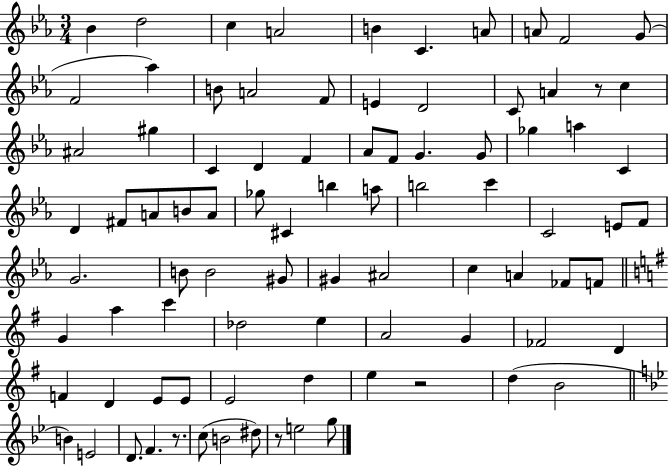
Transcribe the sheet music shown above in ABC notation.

X:1
T:
M:3/4
L:1/8
K:Eb
B2 d4 | c2 =A4 | =B2 C3 =A | =A F4 (G |
F4 a2) | =B =A4 F | =E2 D4 | C =A2 z c2 |
^A4 ^g2 | C2 D2 F2 | A F G3 G | _g2 =a2 C2 |
D2 ^F =A =B =A | _g ^C2 =b2 =a | =b4 c'2 | C4 =E F |
G6 | =B =B4 ^G | ^G2 ^A4 | c2 =A2 _F =F ||
K:G
G2 a2 c'2 | _d4 e2 | A4 G2 | _F4 D2 |
=F2 D2 E E | E4 d2 | e2 z4 | (d2 B4 ||
K:Bb
=B2) =E4 | D3/2 F3 z3/2 | (c =B4 ^d) | z =e4 g |]